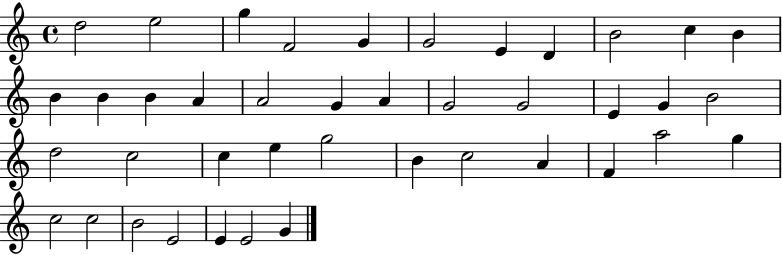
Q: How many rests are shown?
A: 0